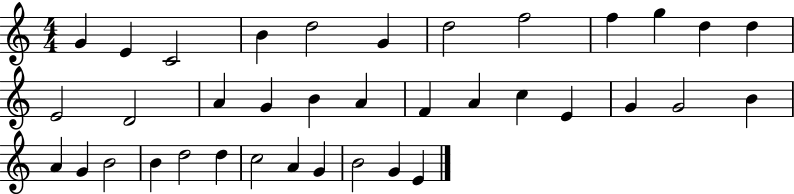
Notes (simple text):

G4/q E4/q C4/h B4/q D5/h G4/q D5/h F5/h F5/q G5/q D5/q D5/q E4/h D4/h A4/q G4/q B4/q A4/q F4/q A4/q C5/q E4/q G4/q G4/h B4/q A4/q G4/q B4/h B4/q D5/h D5/q C5/h A4/q G4/q B4/h G4/q E4/q